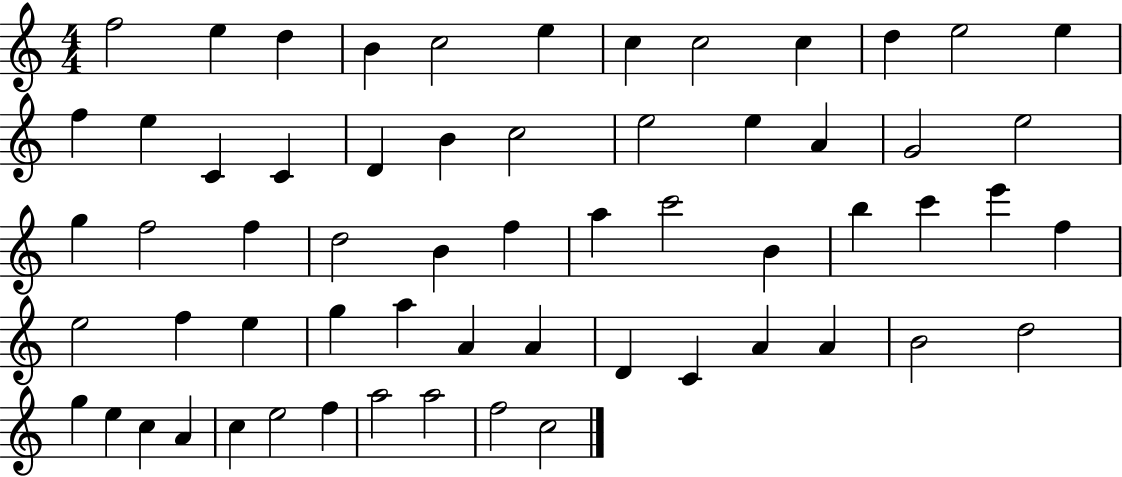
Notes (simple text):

F5/h E5/q D5/q B4/q C5/h E5/q C5/q C5/h C5/q D5/q E5/h E5/q F5/q E5/q C4/q C4/q D4/q B4/q C5/h E5/h E5/q A4/q G4/h E5/h G5/q F5/h F5/q D5/h B4/q F5/q A5/q C6/h B4/q B5/q C6/q E6/q F5/q E5/h F5/q E5/q G5/q A5/q A4/q A4/q D4/q C4/q A4/q A4/q B4/h D5/h G5/q E5/q C5/q A4/q C5/q E5/h F5/q A5/h A5/h F5/h C5/h